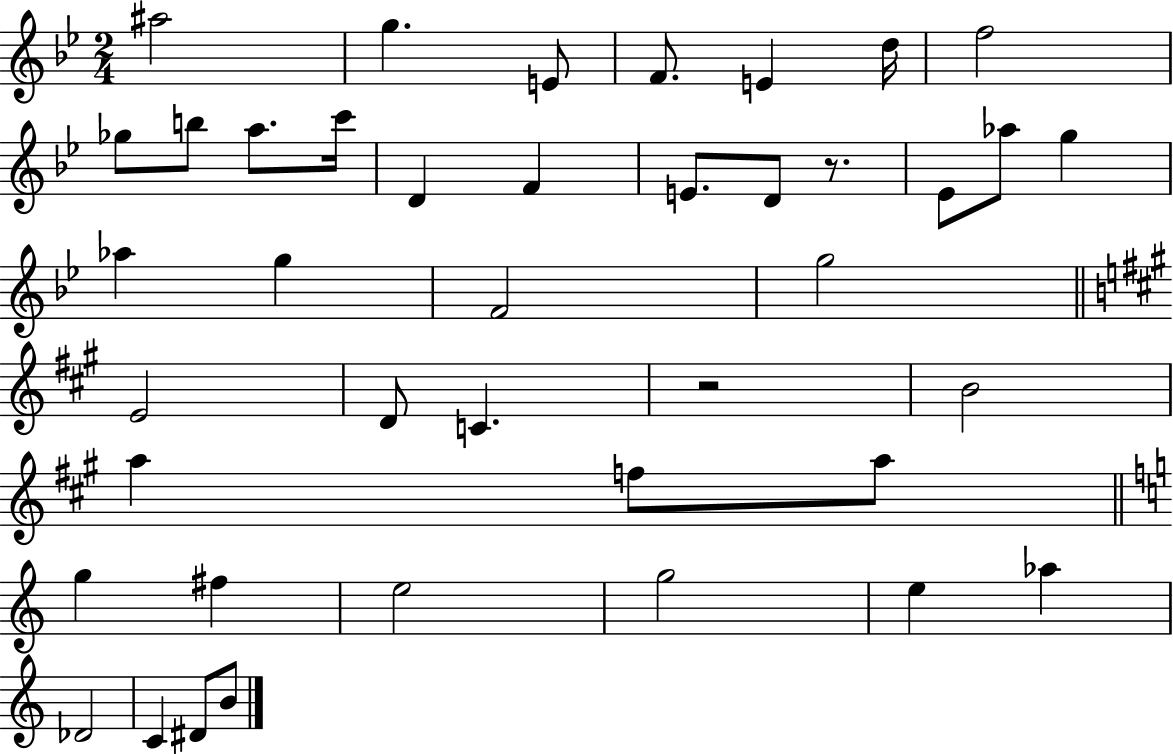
{
  \clef treble
  \numericTimeSignature
  \time 2/4
  \key bes \major
  ais''2 | g''4. e'8 | f'8. e'4 d''16 | f''2 | \break ges''8 b''8 a''8. c'''16 | d'4 f'4 | e'8. d'8 r8. | ees'8 aes''8 g''4 | \break aes''4 g''4 | f'2 | g''2 | \bar "||" \break \key a \major e'2 | d'8 c'4. | r2 | b'2 | \break a''4 f''8 a''8 | \bar "||" \break \key c \major g''4 fis''4 | e''2 | g''2 | e''4 aes''4 | \break des'2 | c'4 dis'8 b'8 | \bar "|."
}